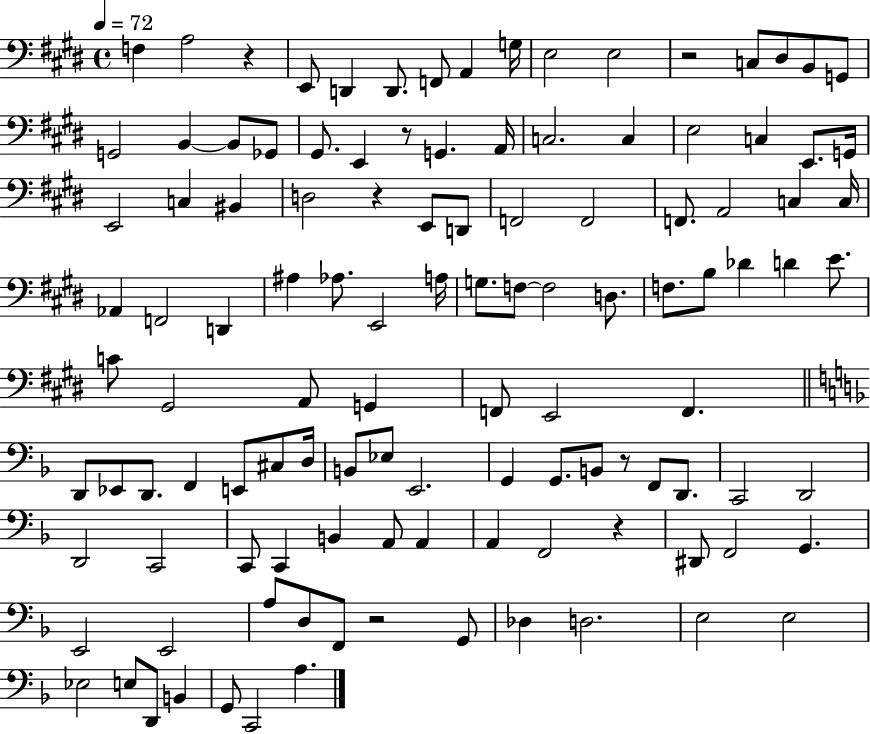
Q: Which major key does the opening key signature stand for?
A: E major